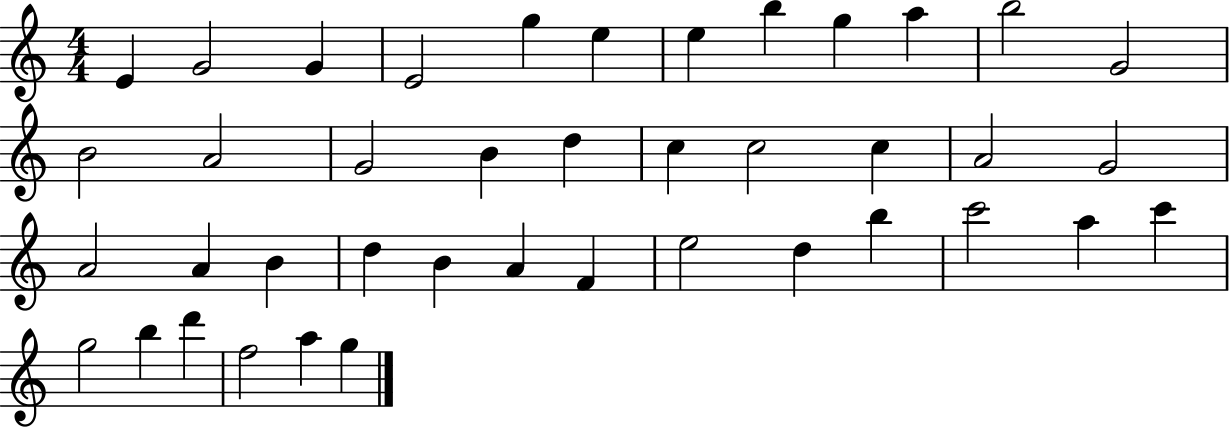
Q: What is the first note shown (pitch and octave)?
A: E4